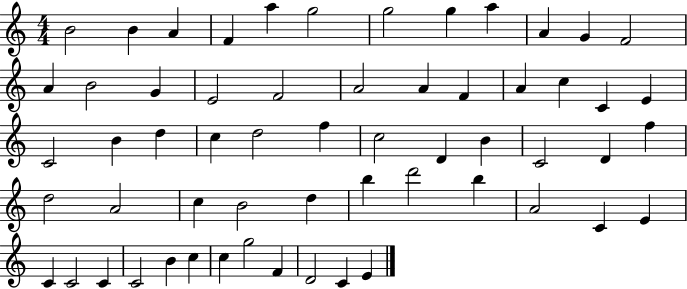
B4/h B4/q A4/q F4/q A5/q G5/h G5/h G5/q A5/q A4/q G4/q F4/h A4/q B4/h G4/q E4/h F4/h A4/h A4/q F4/q A4/q C5/q C4/q E4/q C4/h B4/q D5/q C5/q D5/h F5/q C5/h D4/q B4/q C4/h D4/q F5/q D5/h A4/h C5/q B4/h D5/q B5/q D6/h B5/q A4/h C4/q E4/q C4/q C4/h C4/q C4/h B4/q C5/q C5/q G5/h F4/q D4/h C4/q E4/q